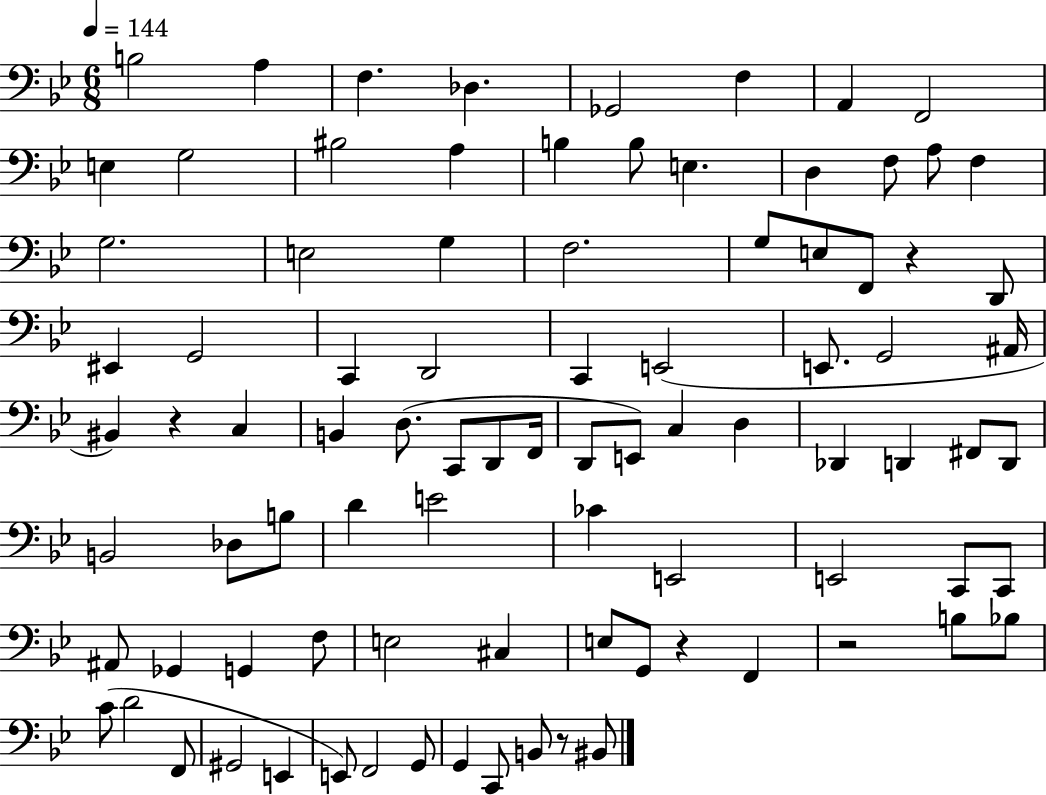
B3/h A3/q F3/q. Db3/q. Gb2/h F3/q A2/q F2/h E3/q G3/h B#3/h A3/q B3/q B3/e E3/q. D3/q F3/e A3/e F3/q G3/h. E3/h G3/q F3/h. G3/e E3/e F2/e R/q D2/e E#2/q G2/h C2/q D2/h C2/q E2/h E2/e. G2/h A#2/s B#2/q R/q C3/q B2/q D3/e. C2/e D2/e F2/s D2/e E2/e C3/q D3/q Db2/q D2/q F#2/e D2/e B2/h Db3/e B3/e D4/q E4/h Cb4/q E2/h E2/h C2/e C2/e A#2/e Gb2/q G2/q F3/e E3/h C#3/q E3/e G2/e R/q F2/q R/h B3/e Bb3/e C4/e D4/h F2/e G#2/h E2/q E2/e F2/h G2/e G2/q C2/e B2/e R/e B#2/e